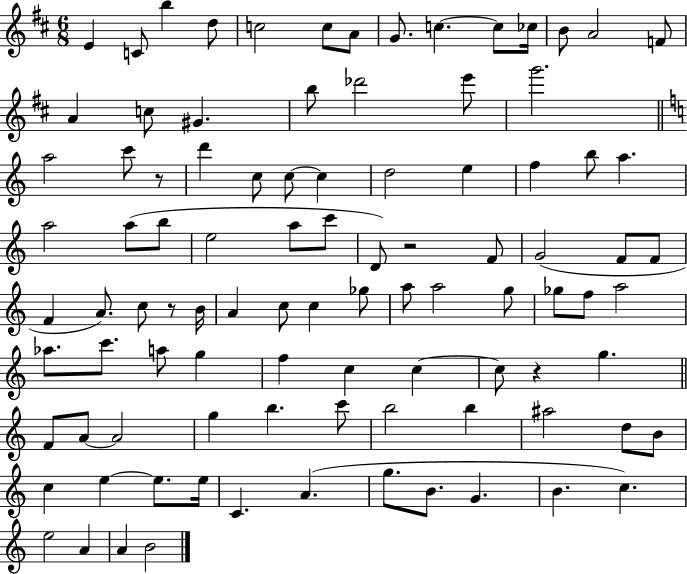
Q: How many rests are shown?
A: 4